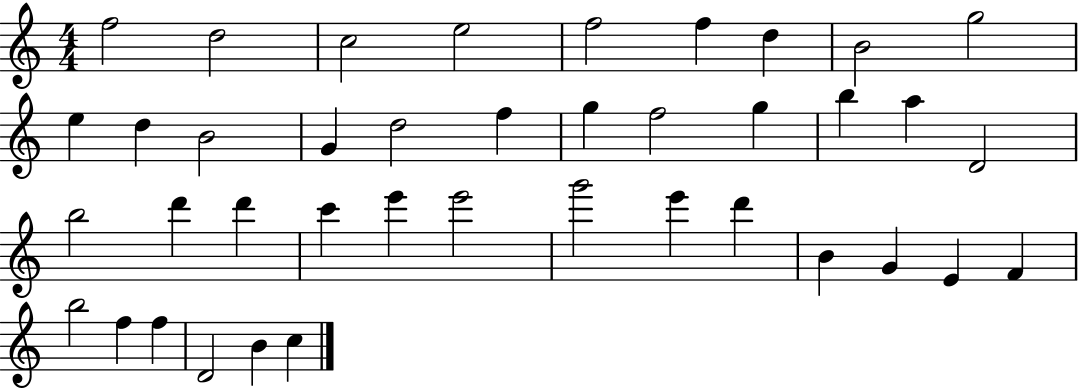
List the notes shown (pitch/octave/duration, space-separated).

F5/h D5/h C5/h E5/h F5/h F5/q D5/q B4/h G5/h E5/q D5/q B4/h G4/q D5/h F5/q G5/q F5/h G5/q B5/q A5/q D4/h B5/h D6/q D6/q C6/q E6/q E6/h G6/h E6/q D6/q B4/q G4/q E4/q F4/q B5/h F5/q F5/q D4/h B4/q C5/q